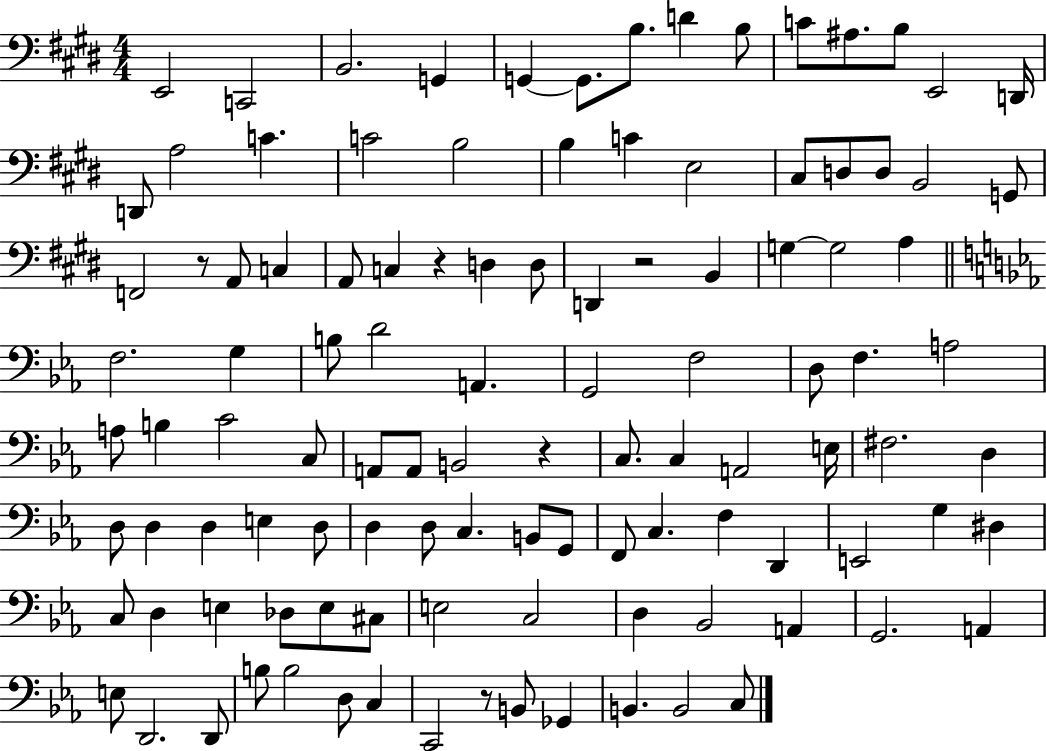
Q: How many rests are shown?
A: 5